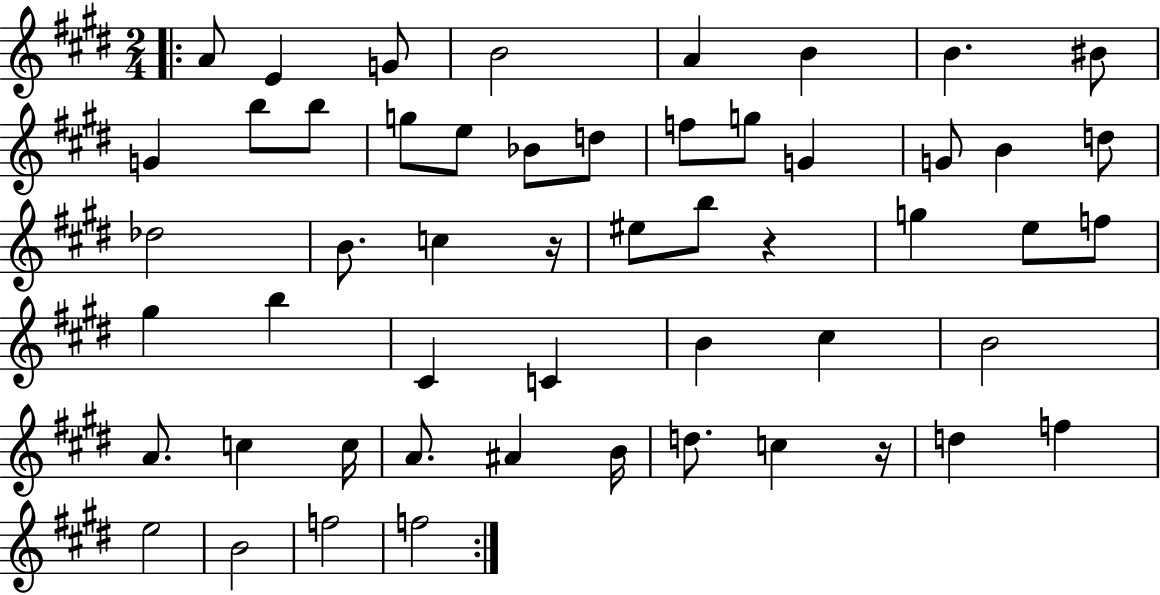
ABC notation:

X:1
T:
M:2/4
L:1/8
K:E
|: A E2 =G | B4 | A2 B2 | B3 ^B |
=G2 b b | =g e _B =d | =f =g =G2 | =G B2 =d |
_d4 | B3/2 =c2 z/2 | ^e b z2 | =g2 e =f |
g2 b2 | C2 =C2 | B2 c2 | B4 |
A3/2 =c2 =c/2 | A3/2 ^A2 B/2 | =d3/2 =c2 z/2 | =d2 =f2 |
e4 | B4 | =f4 | =f4 :|